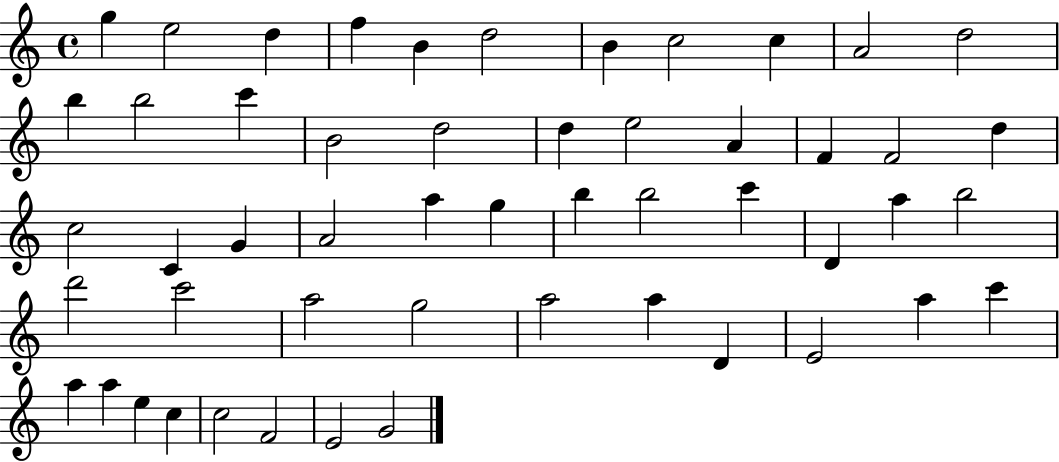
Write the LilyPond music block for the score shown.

{
  \clef treble
  \time 4/4
  \defaultTimeSignature
  \key c \major
  g''4 e''2 d''4 | f''4 b'4 d''2 | b'4 c''2 c''4 | a'2 d''2 | \break b''4 b''2 c'''4 | b'2 d''2 | d''4 e''2 a'4 | f'4 f'2 d''4 | \break c''2 c'4 g'4 | a'2 a''4 g''4 | b''4 b''2 c'''4 | d'4 a''4 b''2 | \break d'''2 c'''2 | a''2 g''2 | a''2 a''4 d'4 | e'2 a''4 c'''4 | \break a''4 a''4 e''4 c''4 | c''2 f'2 | e'2 g'2 | \bar "|."
}